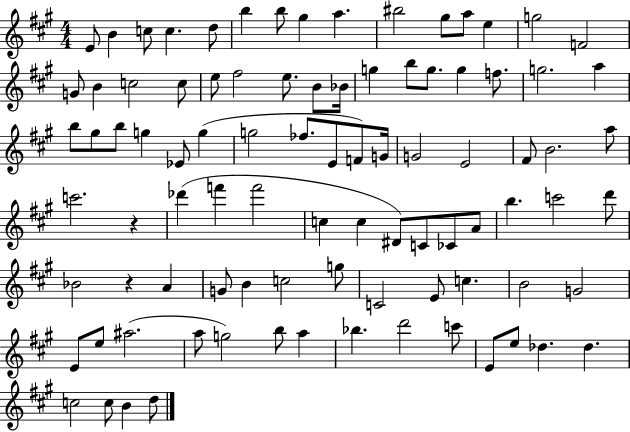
{
  \clef treble
  \numericTimeSignature
  \time 4/4
  \key a \major
  e'8 b'4 c''8 c''4. d''8 | b''4 b''8 gis''4 a''4. | bis''2 gis''8 a''8 e''4 | g''2 f'2 | \break g'8 b'4 c''2 c''8 | e''8 fis''2 e''8. b'8 bes'16 | g''4 b''8 g''8. g''4 f''8. | g''2. a''4 | \break b''8 gis''8 b''8 g''4 ees'8 g''4( | g''2 fes''8. e'8 f'8) g'16 | g'2 e'2 | fis'8 b'2. a''8 | \break c'''2. r4 | des'''4( f'''4 f'''2 | c''4 c''4 dis'8) c'8 ces'8 a'8 | b''4. c'''2 d'''8 | \break bes'2 r4 a'4 | g'8 b'4 c''2 g''8 | c'2 e'8 c''4. | b'2 g'2 | \break e'8 e''8 ais''2.( | a''8 g''2) b''8 a''4 | bes''4. d'''2 c'''8 | e'8 e''8 des''4. des''4. | \break c''2 c''8 b'4 d''8 | \bar "|."
}